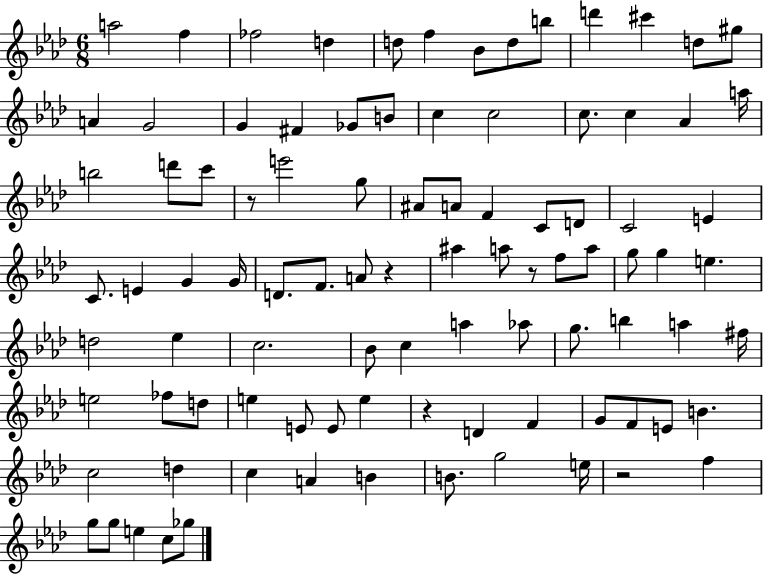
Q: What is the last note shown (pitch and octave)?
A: Gb5